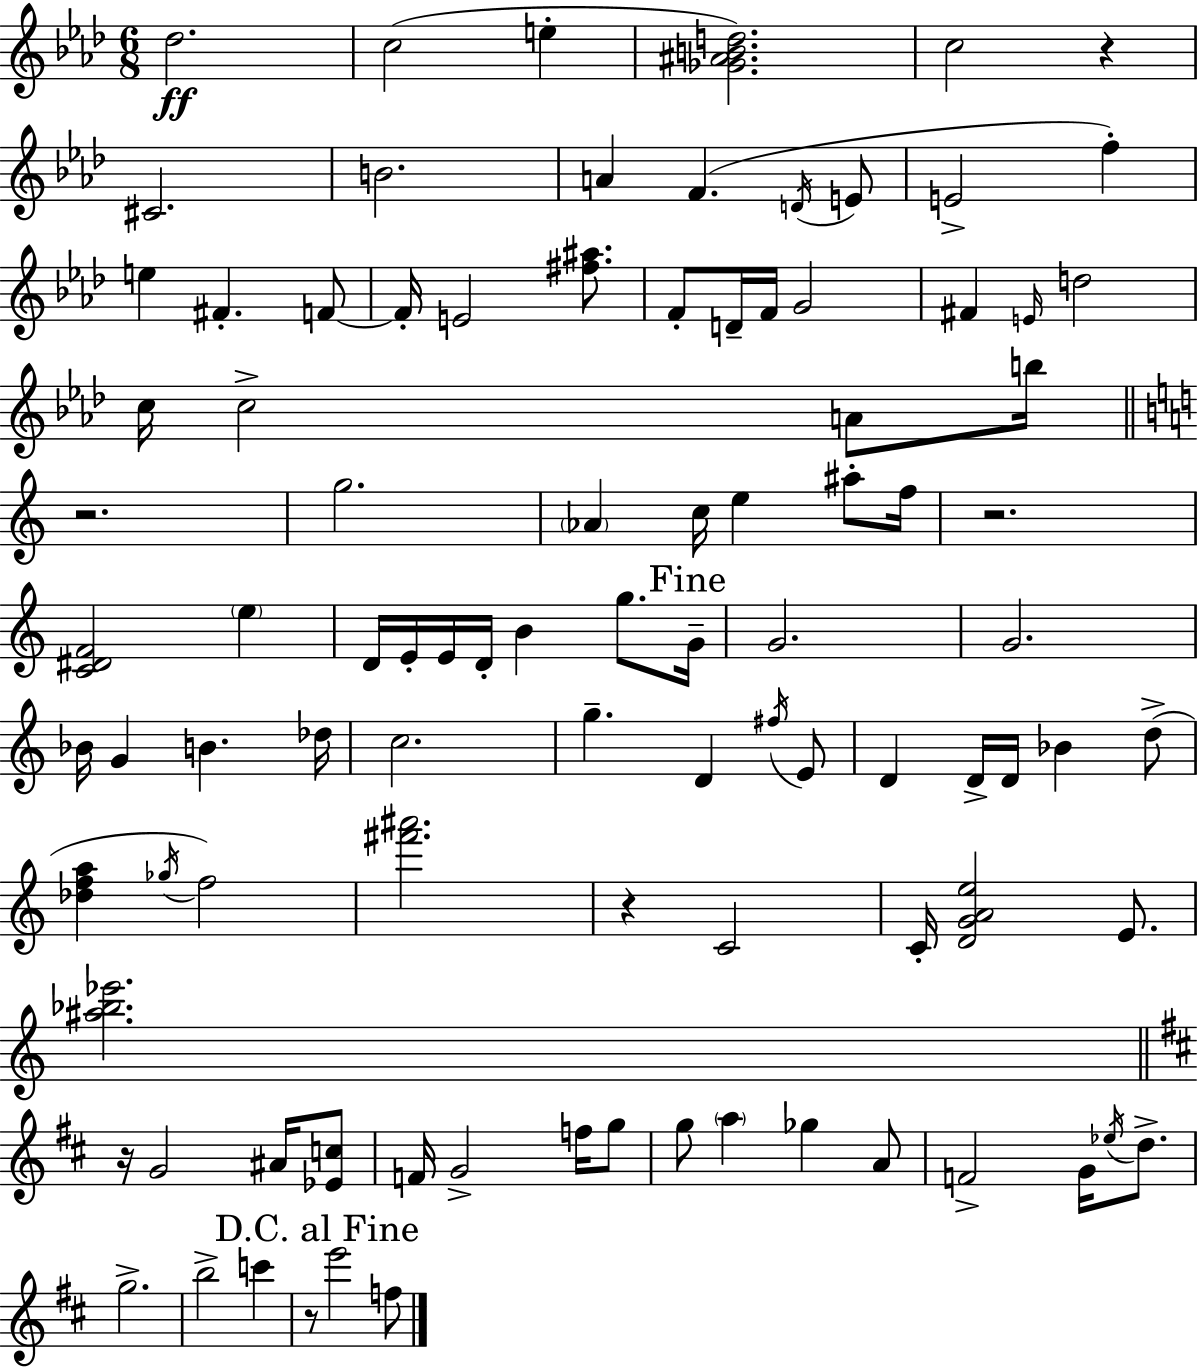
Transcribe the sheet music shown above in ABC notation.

X:1
T:
M:6/8
L:1/8
K:Ab
!ff!d6 | (c4 .=e2 | [_G^A=B=d]6) | c4 z2 |
^C6 | =B6 | =A2 (F3 {/=D/2} =E | !accent!=E4 .f2) |
=e2 .^F3 =F- | .F/2 =E4 [^f^a]3/2 | .F !tenuto!=D/2 F/2 G4 | ^F2 {=E/2} =d4 |
c/2 !accent!c4 =A =b/2 ||
K:C
z6 | g6 | _A2 c/2 e2 .^a f/2 | z6 |
[C^DF]4 e2 | D/2 .E/2 E/2 .D/2 B2 g3/2 !tenuto!G/2 "^Fine"| G6 | G6 |
_B/2 G2 =B3 _d/2 | c6 | !tenuto!g3 D2 {/^f/2} E | D2 !accent!D/2 D/2 _B2 (!accent!d |
[_dfa]2 {/_g/2} f4) | [^f'^a']6 | z2 C4 | .C/2 [DGAe]4 E3/2 |
[^a_b_e']6 ||
K:Bm
z/2 G4 ^A/2 [_E=c] | =F/2 !accent!G4 =f/2 g | g a2 _g2 A | !accent!=F4 G/2 {/_e/2} !accent!d3/2 |
!accent!g6 | !accent!b4 =c'2 | z e'4 =f "^D.C. al Fine"|]